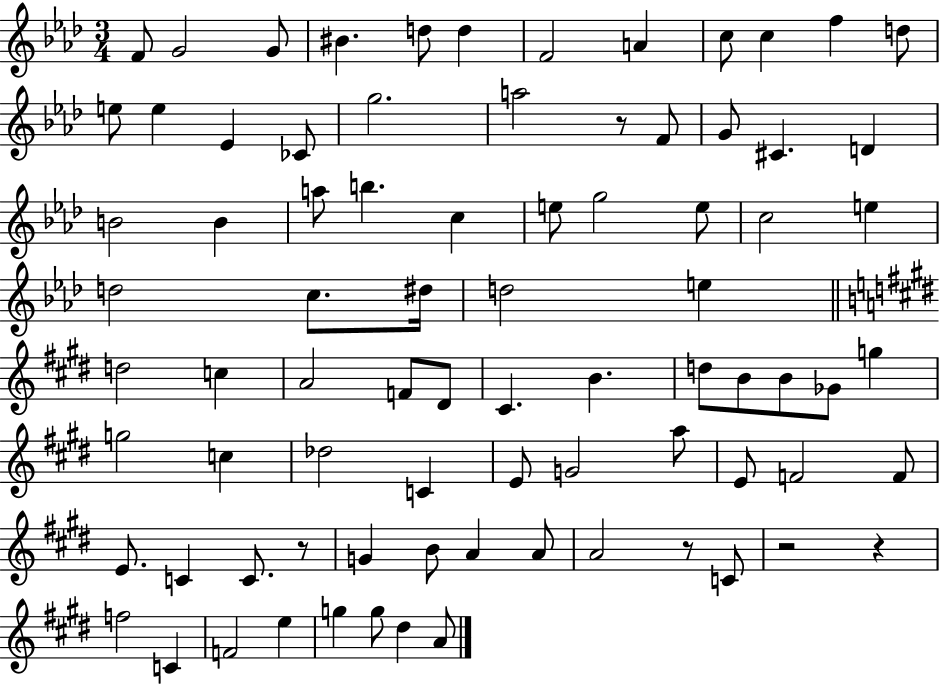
F4/e G4/h G4/e B#4/q. D5/e D5/q F4/h A4/q C5/e C5/q F5/q D5/e E5/e E5/q Eb4/q Cb4/e G5/h. A5/h R/e F4/e G4/e C#4/q. D4/q B4/h B4/q A5/e B5/q. C5/q E5/e G5/h E5/e C5/h E5/q D5/h C5/e. D#5/s D5/h E5/q D5/h C5/q A4/h F4/e D#4/e C#4/q. B4/q. D5/e B4/e B4/e Gb4/e G5/q G5/h C5/q Db5/h C4/q E4/e G4/h A5/e E4/e F4/h F4/e E4/e. C4/q C4/e. R/e G4/q B4/e A4/q A4/e A4/h R/e C4/e R/h R/q F5/h C4/q F4/h E5/q G5/q G5/e D#5/q A4/e